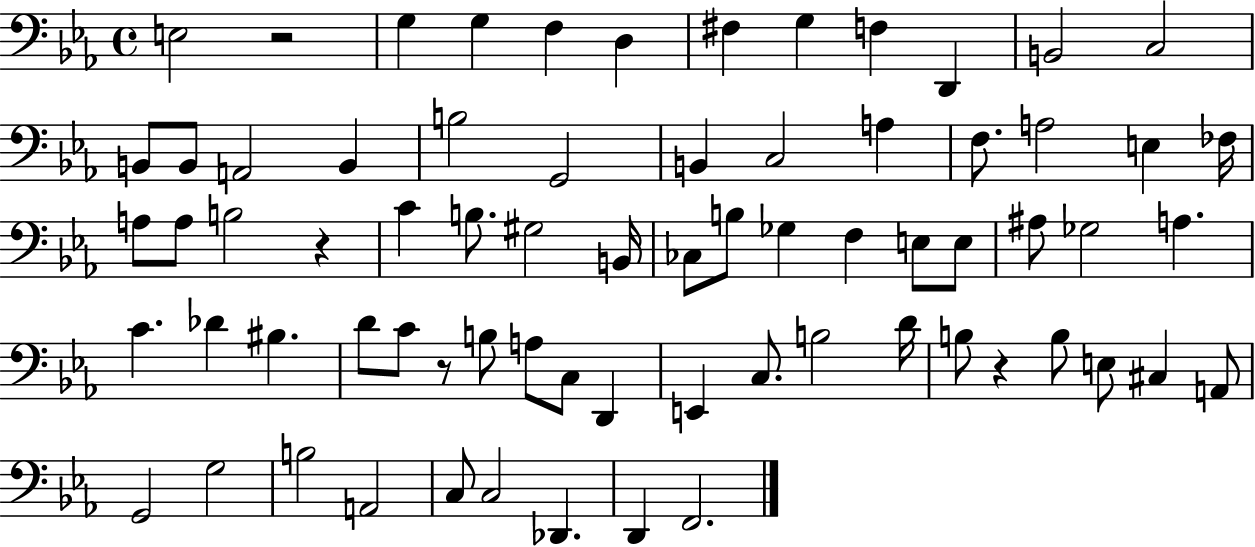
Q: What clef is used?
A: bass